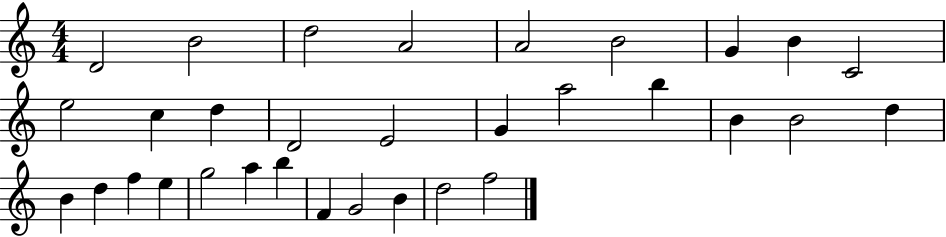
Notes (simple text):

D4/h B4/h D5/h A4/h A4/h B4/h G4/q B4/q C4/h E5/h C5/q D5/q D4/h E4/h G4/q A5/h B5/q B4/q B4/h D5/q B4/q D5/q F5/q E5/q G5/h A5/q B5/q F4/q G4/h B4/q D5/h F5/h